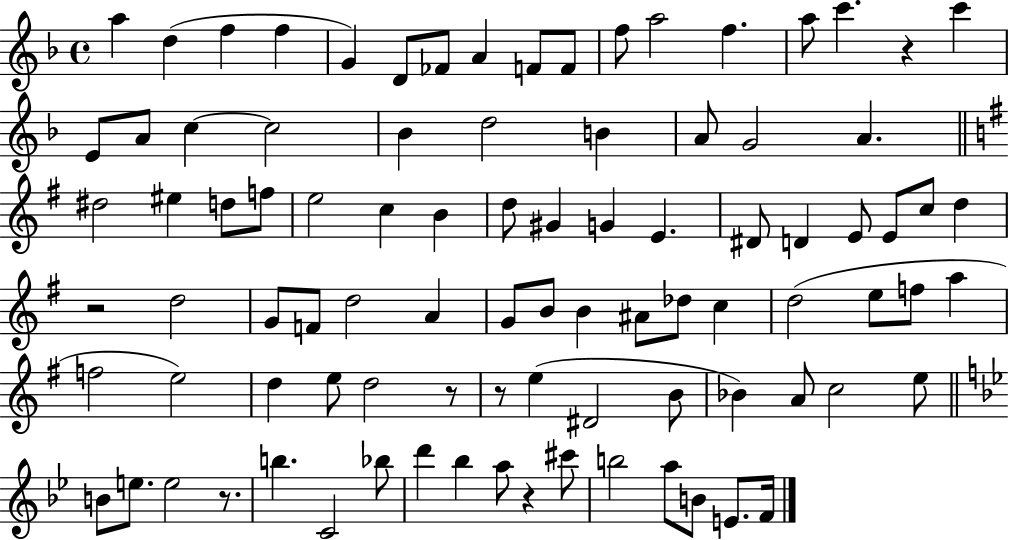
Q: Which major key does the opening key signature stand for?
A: F major